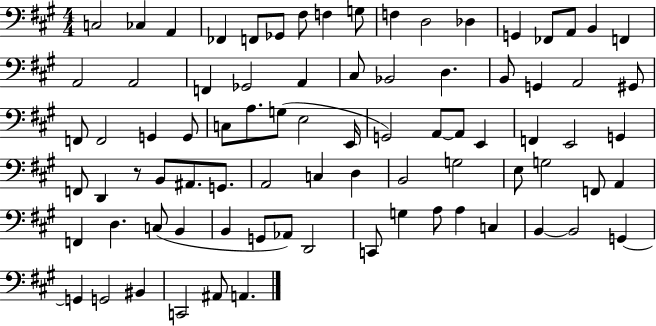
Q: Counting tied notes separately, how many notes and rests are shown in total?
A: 82